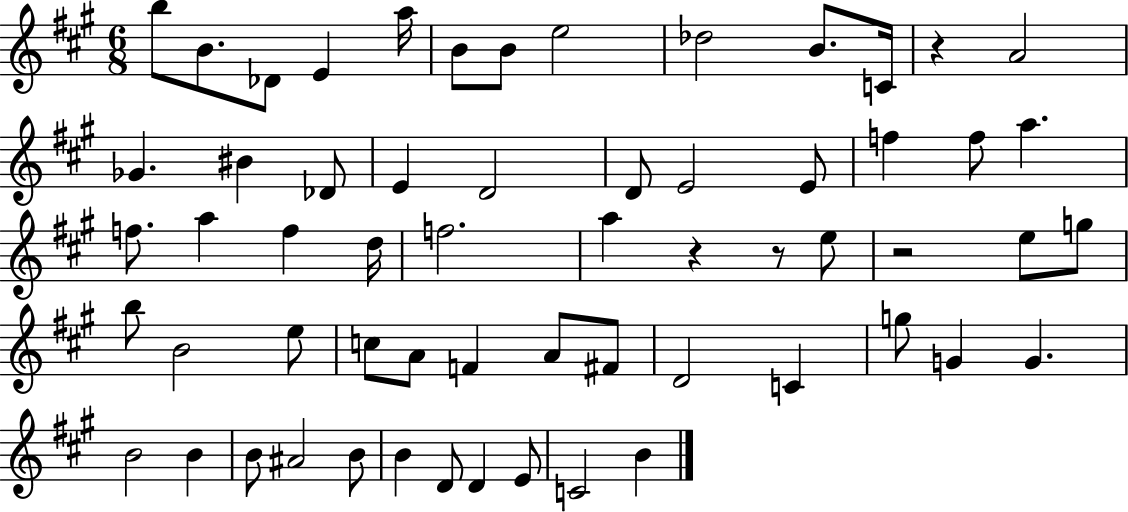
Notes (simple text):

B5/e B4/e. Db4/e E4/q A5/s B4/e B4/e E5/h Db5/h B4/e. C4/s R/q A4/h Gb4/q. B#4/q Db4/e E4/q D4/h D4/e E4/h E4/e F5/q F5/e A5/q. F5/e. A5/q F5/q D5/s F5/h. A5/q R/q R/e E5/e R/h E5/e G5/e B5/e B4/h E5/e C5/e A4/e F4/q A4/e F#4/e D4/h C4/q G5/e G4/q G4/q. B4/h B4/q B4/e A#4/h B4/e B4/q D4/e D4/q E4/e C4/h B4/q